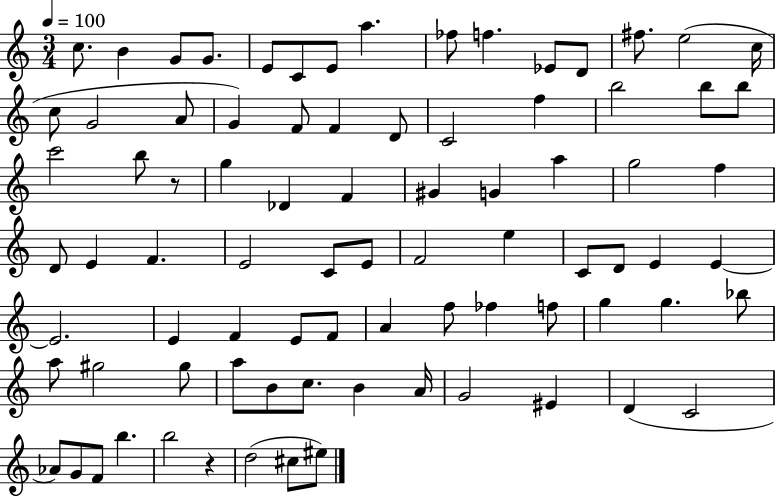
X:1
T:
M:3/4
L:1/8
Q:1/4=100
K:C
c3/2 B2 G G3/2 | E C E a3 | _f =f3 _E D | ^f3/2 (e4 c/2 |
c G4 A | G2) F F2 D | C4 f2 | b4 b b |
c'4 b z | g2 _D2 F2 | ^G2 =G2 a2 | g4 f2 |
D E2 F3 | E4 C E | F4 e2 | C D E2 E2- |
E6 | E2 F2 E F | A2 f _f2 =f | g2 g3 _b |
a ^g4 ^g | a B c3/2 B2 A/2 | G4 ^E2 | (D2 C4 |
_A) G F b3 | b4 z2 | (d4 ^c ^e) |]